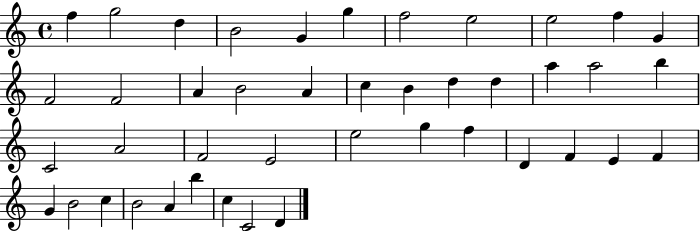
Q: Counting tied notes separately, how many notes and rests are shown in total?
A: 43